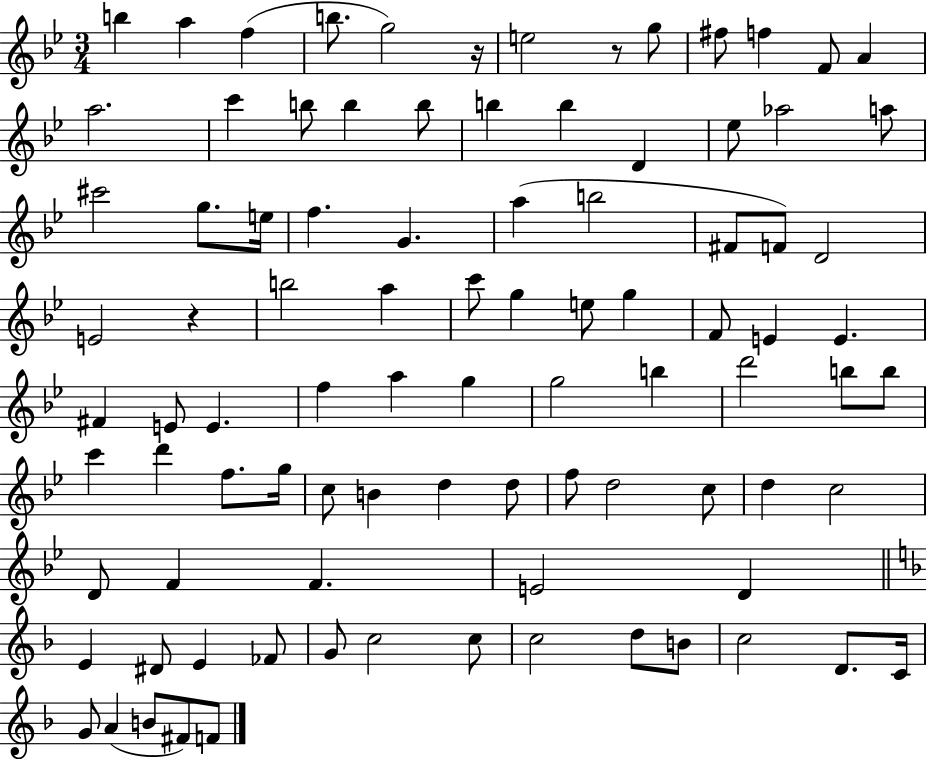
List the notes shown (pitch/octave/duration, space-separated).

B5/q A5/q F5/q B5/e. G5/h R/s E5/h R/e G5/e F#5/e F5/q F4/e A4/q A5/h. C6/q B5/e B5/q B5/e B5/q B5/q D4/q Eb5/e Ab5/h A5/e C#6/h G5/e. E5/s F5/q. G4/q. A5/q B5/h F#4/e F4/e D4/h E4/h R/q B5/h A5/q C6/e G5/q E5/e G5/q F4/e E4/q E4/q. F#4/q E4/e E4/q. F5/q A5/q G5/q G5/h B5/q D6/h B5/e B5/e C6/q D6/q F5/e. G5/s C5/e B4/q D5/q D5/e F5/e D5/h C5/e D5/q C5/h D4/e F4/q F4/q. E4/h D4/q E4/q D#4/e E4/q Fb4/e G4/e C5/h C5/e C5/h D5/e B4/e C5/h D4/e. C4/s G4/e A4/q B4/e F#4/e F4/e